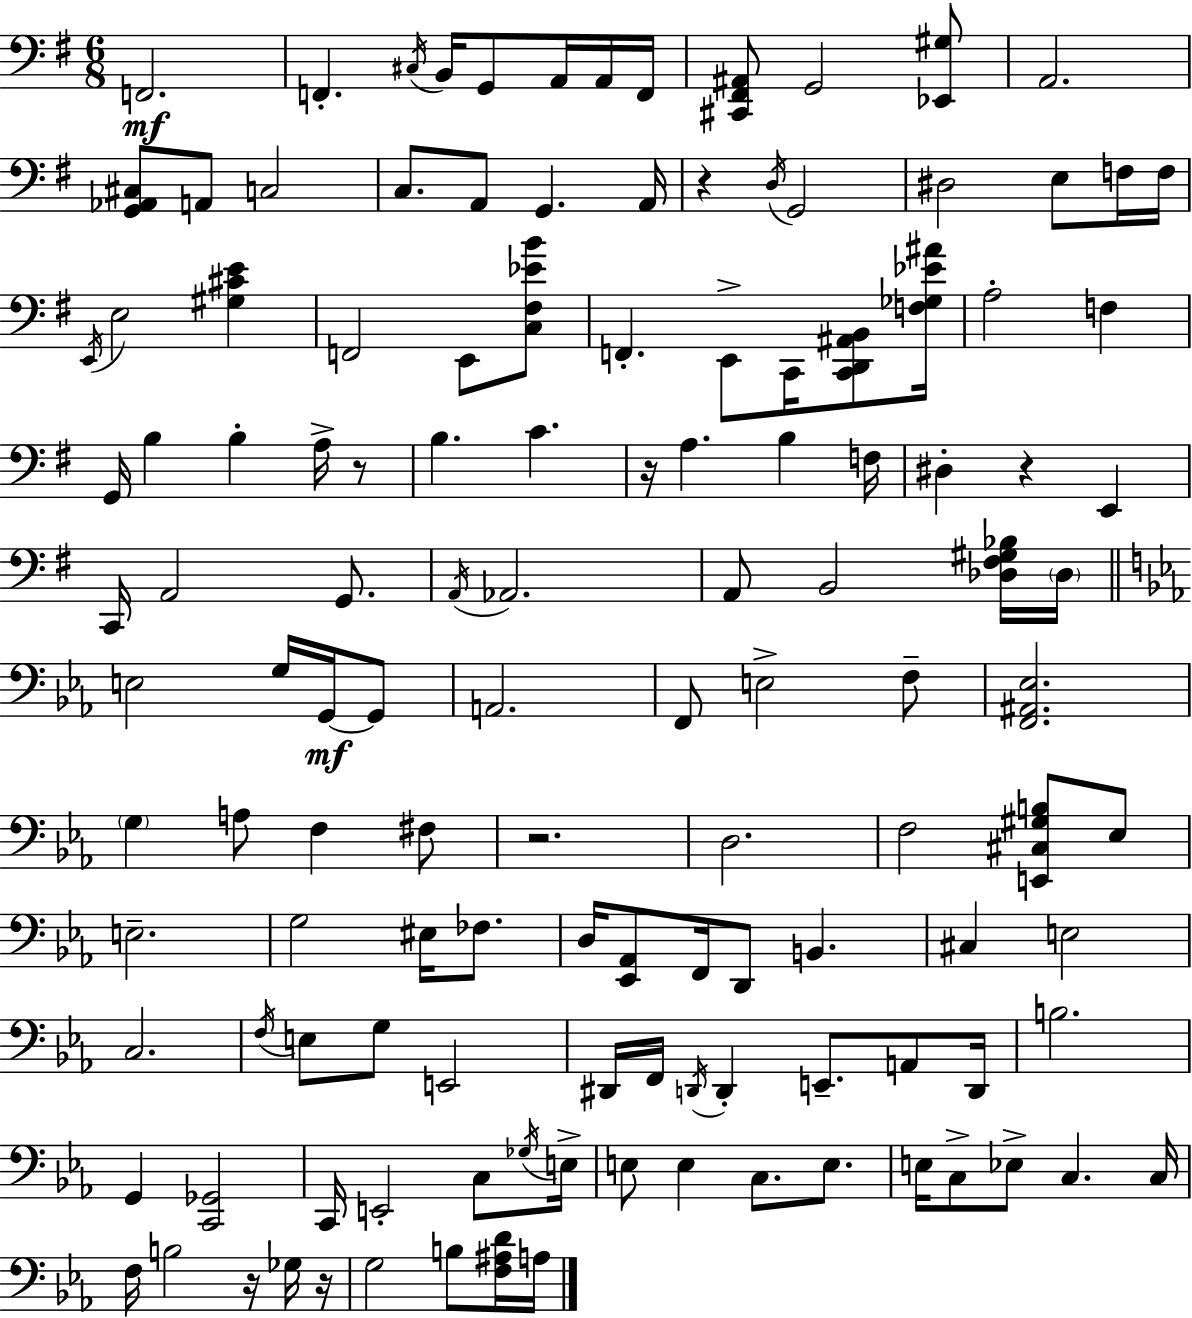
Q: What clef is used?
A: bass